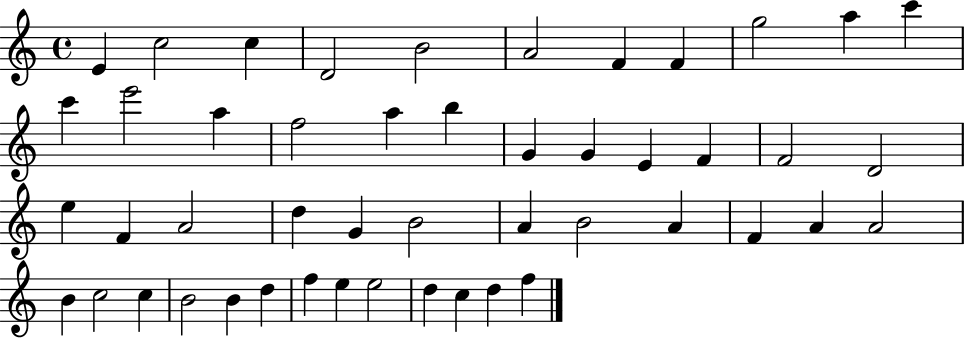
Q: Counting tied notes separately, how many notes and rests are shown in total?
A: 48